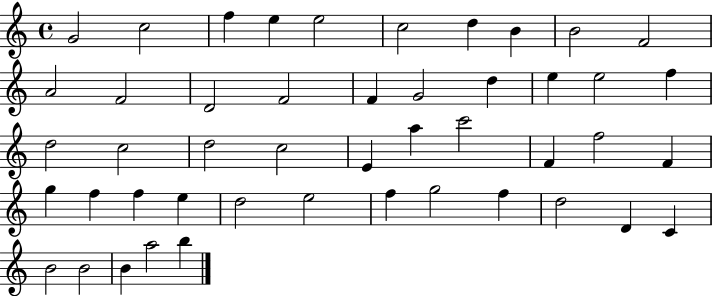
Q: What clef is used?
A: treble